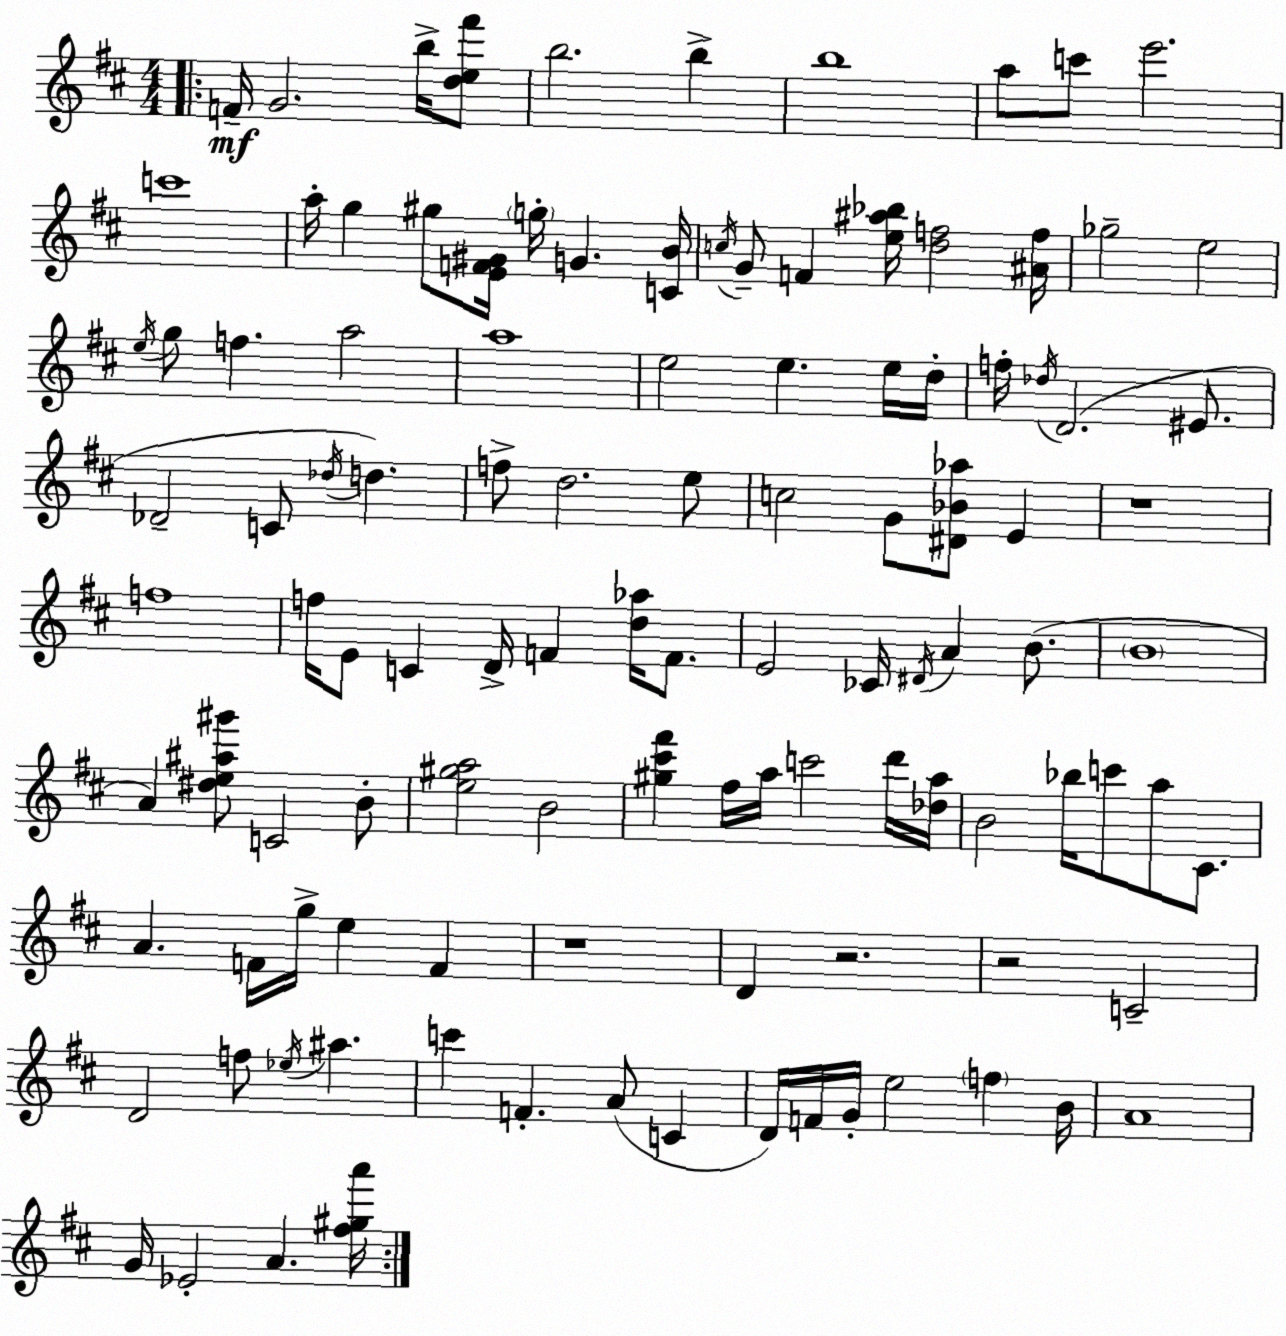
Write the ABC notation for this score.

X:1
T:
M:4/4
L:1/8
K:D
|: !mf!!tenuto!=F/2 G6 !accent!b/2 [de^f'] | b6 !accent!b2 | b8 | a =c' e'6 |
=c'8 | .a/2 g2 ^g [E=F^G]/2 .=g/2 =G3 [=CB]/2 | {/=c/2} !tenuto!G =F2 [e^a_b]/2 [d=f]4 [^A=f]/2 | !tenuto!_g4 e4 |
{/e/2} g =f3 a4 | a8 | e4 e3 e/2 .d/2 | .=f/2 {/_d/2} (=D6 ^E3/2 |
!tenuto!_D4 =C {/_d/2} =d3) | !accent!=f d6 e | =c4 G [^D_B_a] E2 | z8 |
=f8 | =f/2 E =C2 !accent!D/2 =F2 [d_a]/2 =F3/2 | E4 _C/2 {/^D/2} A2 (B3/2 | B8 |
A2) [^de^a^g'] =C4 .B | [e^ga]4 B4 | [^gc'f']2 f/2 a/2 =c'4 d'/2 [_da]/2 | B4 _b/2 =c' a ^C3/2 |
A3 =F/2 !accent!g/2 e2 =F2 | z8 | D2 z6 | z4 !tenuto!=C4 |
D4 =f {/_e/2} ^a3 | =c'2 .=F3 (A =C2 | D/2) =F/2 .G/2 e4 =f2 B/2 | A8 |
G/2 ._E4 A3 [f^ga']/2 :|